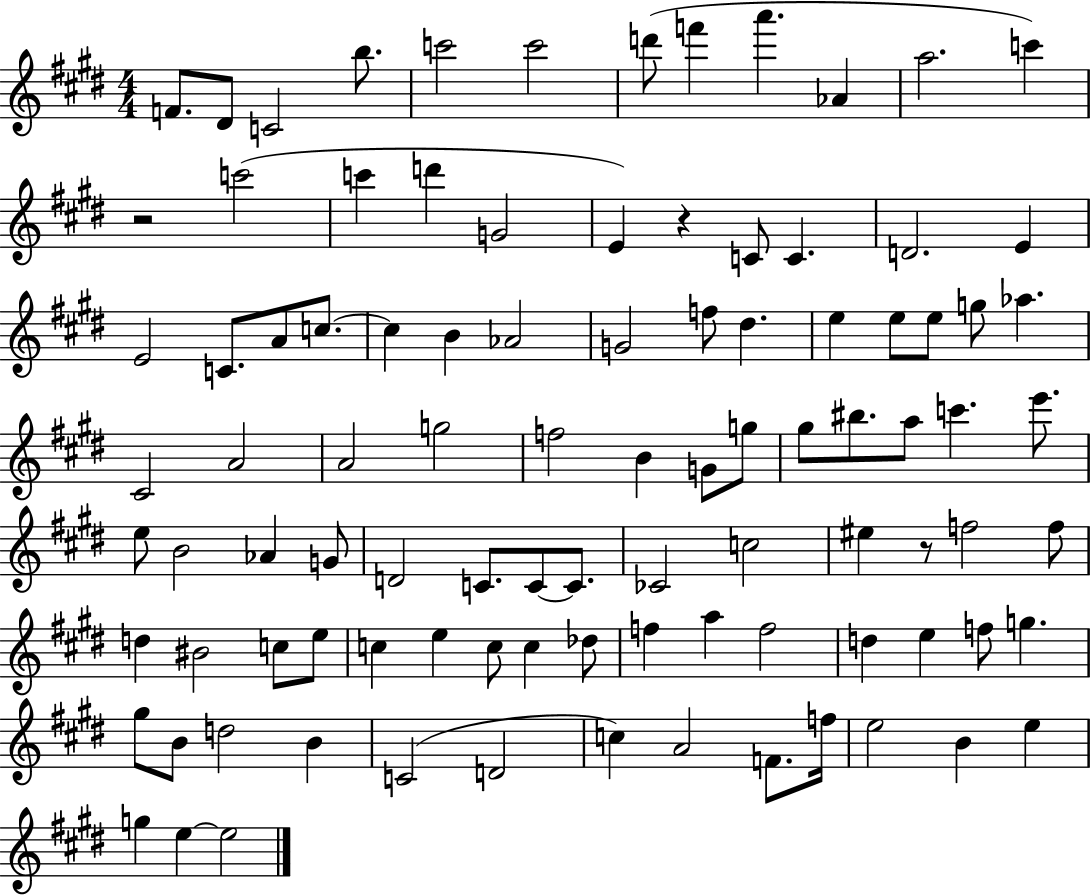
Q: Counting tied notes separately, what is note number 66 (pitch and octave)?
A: E5